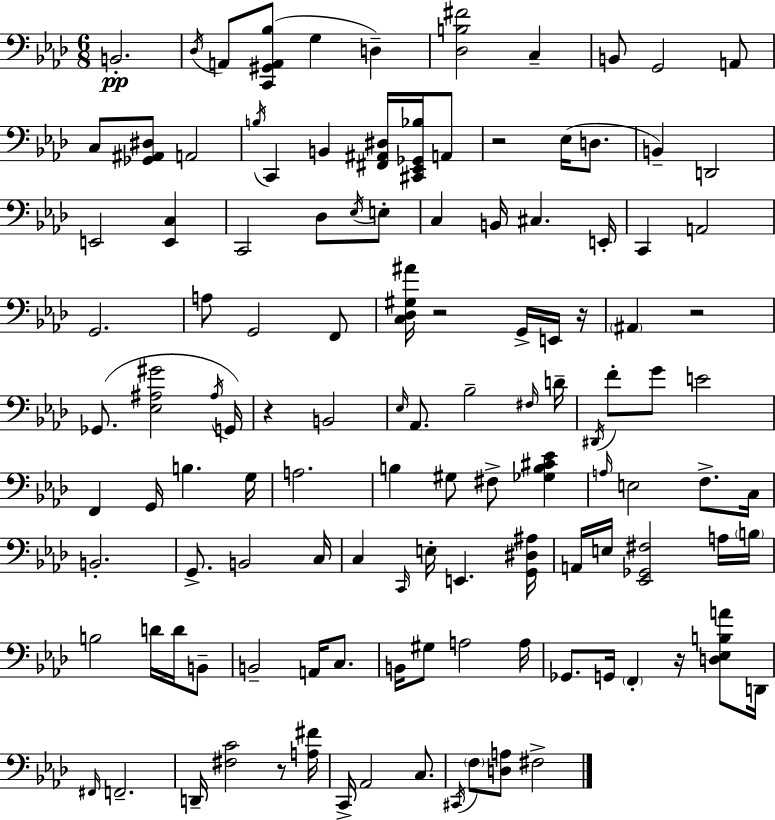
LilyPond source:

{
  \clef bass
  \numericTimeSignature
  \time 6/8
  \key aes \major
  b,2.-.\pp | \acciaccatura { des16 } a,8 <c, gis, a, bes>8( g4 d4--) | <des b fis'>2 c4-- | b,8 g,2 a,8 | \break c8 <ges, ais, dis>8 a,2 | \acciaccatura { b16 } c,4 b,4 <fis, ais, dis>16 <cis, ees, ges, bes>16 a,8 | r2 ees16( d8. | b,4--) d,2 | \break e,2 <e, c>4 | c,2 des8 \acciaccatura { ees16 } e8-. | c4 b,16 cis4. e,16-. | c,4 a,2 | \break g,2. | a8 g,2 f,8 | <c des gis ais'>16 r2 g,16-> e,16 r16 | \parenthesize ais,4 r2 | \break ges,8.( <ees ais gis'>2 \acciaccatura { ais16 } g,16) | r4 b,2 | \grace { ees16 } aes,8. bes2-- \grace { fis16 } d'16-- | \acciaccatura { dis,16 } f'8-. g'8 e'2 | \break f,4 g,16 b4. g16 | a2. | b4 gis8 fis8-> <ges b cis' ees'>4 | \grace { a16 } e2 f8.-> c16 | \break b,2.-. | g,8.-> b,2 c16 | c4 \grace { c,16 } e16-. e,4. <g, dis ais>16 | a,16 e16 <ees, ges, fis>2 a16 \parenthesize b16 | \break b2 d'16 d'16 b,8-- | b,2-- a,16 c8. | b,16 gis8 a2 a16 | ges,8. g,16 \parenthesize f,4-. r16 <d ees b a'>8 d,16 | \break \grace { fis,16 } f,2.-- | d,16-- <fis c'>2 r8 <a fis'>16 | c,16-> aes,2 c8. | \acciaccatura { cis,16 } \parenthesize f8 <d a>8 fis2-> | \break \bar "|."
}